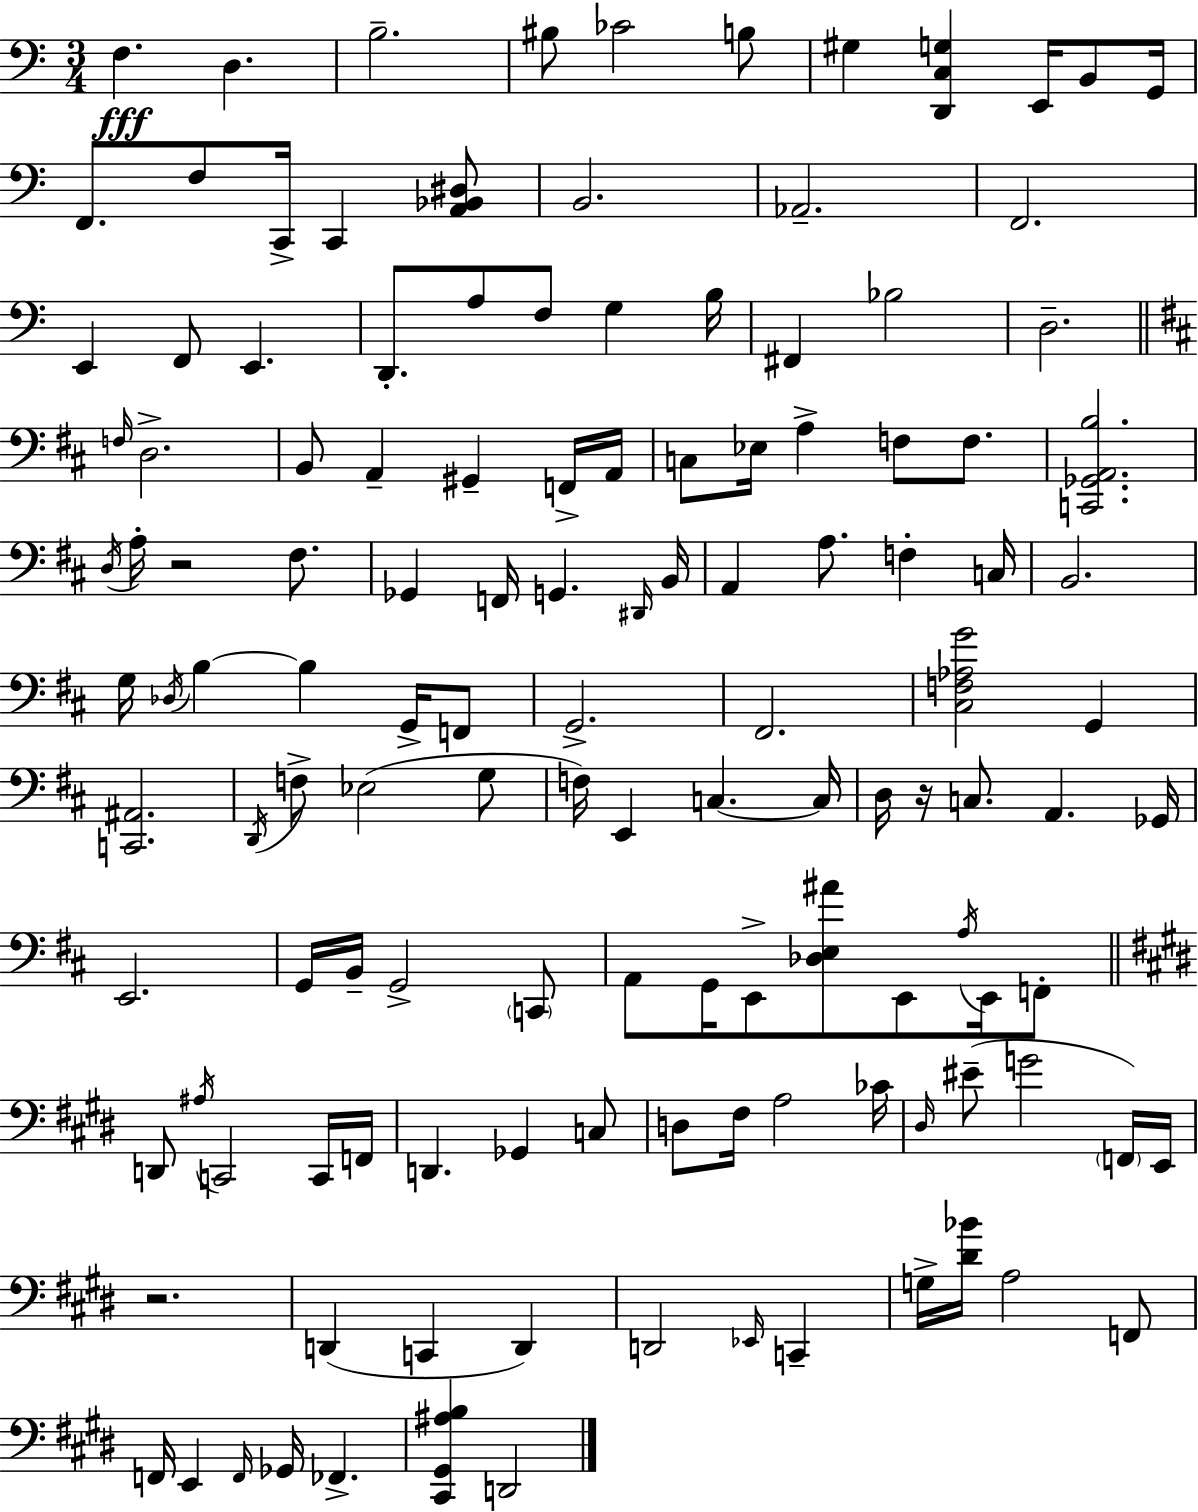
F3/q. D3/q. B3/h. B#3/e Cb4/h B3/e G#3/q [D2,C3,G3]/q E2/s B2/e G2/s F2/e. F3/e C2/s C2/q [A2,Bb2,D#3]/e B2/h. Ab2/h. F2/h. E2/q F2/e E2/q. D2/e. A3/e F3/e G3/q B3/s F#2/q Bb3/h D3/h. {F3/s} D3/h. B2/e A2/q G#2/q F2/s A2/s C3/e Eb3/s A3/q F3/e F3/e. [C2,Gb2,A2,B3]/h. {D3/s} A3/s R/h F#3/e. Gb2/q F2/s G2/q. {D#2/s} B2/s A2/q A3/e. F3/q C3/s B2/h. G3/s {Db3/s} B3/q B3/q G2/s F2/e G2/h. F#2/h. [C#3,F3,Ab3,G4]/h G2/q [C2,A#2]/h. {D2/s} F3/e Eb3/h G3/e F3/s E2/q C3/q. C3/s D3/s R/s C3/e. A2/q. Gb2/s E2/h. G2/s B2/s G2/h C2/e A2/e G2/s E2/e [Db3,E3,A#4]/e E2/e {A3/s} E2/s F2/e D2/e {A#3/s} C2/h C2/s F2/s D2/q. Gb2/q C3/e D3/e F#3/s A3/h Cb4/s {D#3/s} E#4/e G4/h F2/s E2/s R/h. D2/q C2/q D2/q D2/h {Eb2/s} C2/q G3/s [D#4,Bb4]/s A3/h F2/e F2/s E2/q {F2/s} Gb2/s Fb2/q. [C#2,G#2,A#3,B3]/q D2/h